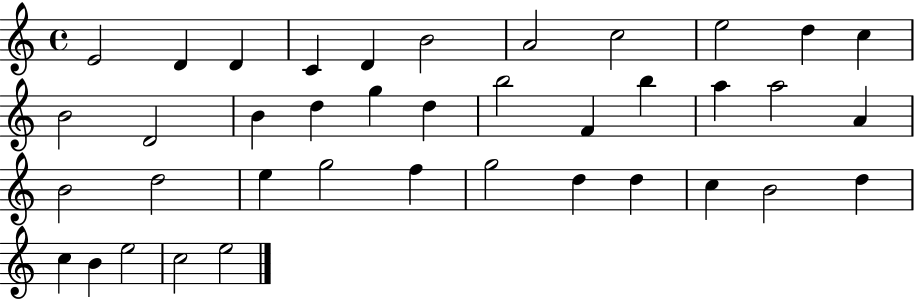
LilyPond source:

{
  \clef treble
  \time 4/4
  \defaultTimeSignature
  \key c \major
  e'2 d'4 d'4 | c'4 d'4 b'2 | a'2 c''2 | e''2 d''4 c''4 | \break b'2 d'2 | b'4 d''4 g''4 d''4 | b''2 f'4 b''4 | a''4 a''2 a'4 | \break b'2 d''2 | e''4 g''2 f''4 | g''2 d''4 d''4 | c''4 b'2 d''4 | \break c''4 b'4 e''2 | c''2 e''2 | \bar "|."
}